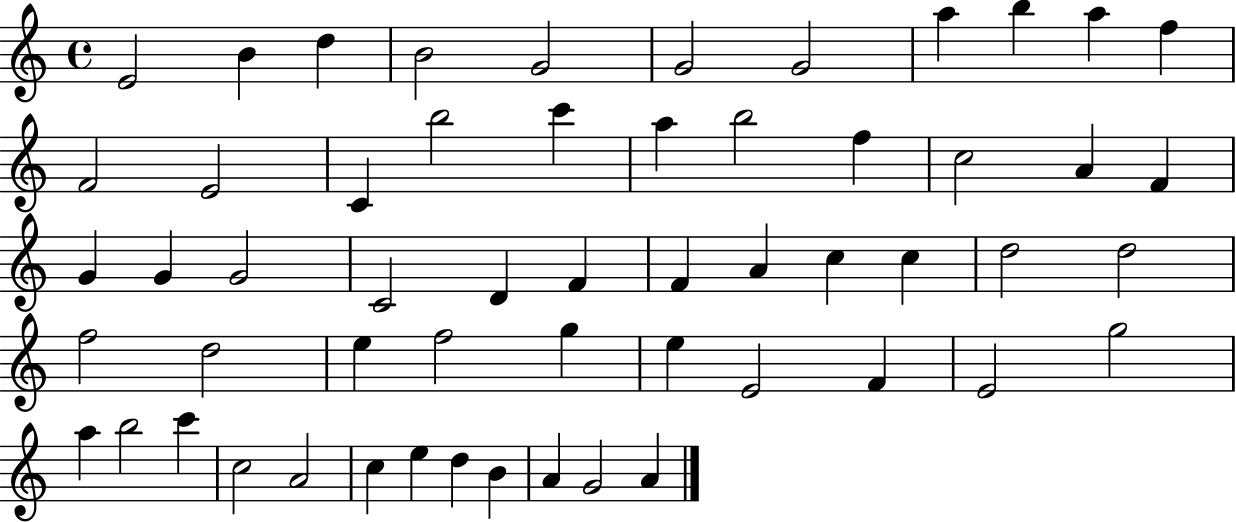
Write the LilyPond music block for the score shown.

{
  \clef treble
  \time 4/4
  \defaultTimeSignature
  \key c \major
  e'2 b'4 d''4 | b'2 g'2 | g'2 g'2 | a''4 b''4 a''4 f''4 | \break f'2 e'2 | c'4 b''2 c'''4 | a''4 b''2 f''4 | c''2 a'4 f'4 | \break g'4 g'4 g'2 | c'2 d'4 f'4 | f'4 a'4 c''4 c''4 | d''2 d''2 | \break f''2 d''2 | e''4 f''2 g''4 | e''4 e'2 f'4 | e'2 g''2 | \break a''4 b''2 c'''4 | c''2 a'2 | c''4 e''4 d''4 b'4 | a'4 g'2 a'4 | \break \bar "|."
}